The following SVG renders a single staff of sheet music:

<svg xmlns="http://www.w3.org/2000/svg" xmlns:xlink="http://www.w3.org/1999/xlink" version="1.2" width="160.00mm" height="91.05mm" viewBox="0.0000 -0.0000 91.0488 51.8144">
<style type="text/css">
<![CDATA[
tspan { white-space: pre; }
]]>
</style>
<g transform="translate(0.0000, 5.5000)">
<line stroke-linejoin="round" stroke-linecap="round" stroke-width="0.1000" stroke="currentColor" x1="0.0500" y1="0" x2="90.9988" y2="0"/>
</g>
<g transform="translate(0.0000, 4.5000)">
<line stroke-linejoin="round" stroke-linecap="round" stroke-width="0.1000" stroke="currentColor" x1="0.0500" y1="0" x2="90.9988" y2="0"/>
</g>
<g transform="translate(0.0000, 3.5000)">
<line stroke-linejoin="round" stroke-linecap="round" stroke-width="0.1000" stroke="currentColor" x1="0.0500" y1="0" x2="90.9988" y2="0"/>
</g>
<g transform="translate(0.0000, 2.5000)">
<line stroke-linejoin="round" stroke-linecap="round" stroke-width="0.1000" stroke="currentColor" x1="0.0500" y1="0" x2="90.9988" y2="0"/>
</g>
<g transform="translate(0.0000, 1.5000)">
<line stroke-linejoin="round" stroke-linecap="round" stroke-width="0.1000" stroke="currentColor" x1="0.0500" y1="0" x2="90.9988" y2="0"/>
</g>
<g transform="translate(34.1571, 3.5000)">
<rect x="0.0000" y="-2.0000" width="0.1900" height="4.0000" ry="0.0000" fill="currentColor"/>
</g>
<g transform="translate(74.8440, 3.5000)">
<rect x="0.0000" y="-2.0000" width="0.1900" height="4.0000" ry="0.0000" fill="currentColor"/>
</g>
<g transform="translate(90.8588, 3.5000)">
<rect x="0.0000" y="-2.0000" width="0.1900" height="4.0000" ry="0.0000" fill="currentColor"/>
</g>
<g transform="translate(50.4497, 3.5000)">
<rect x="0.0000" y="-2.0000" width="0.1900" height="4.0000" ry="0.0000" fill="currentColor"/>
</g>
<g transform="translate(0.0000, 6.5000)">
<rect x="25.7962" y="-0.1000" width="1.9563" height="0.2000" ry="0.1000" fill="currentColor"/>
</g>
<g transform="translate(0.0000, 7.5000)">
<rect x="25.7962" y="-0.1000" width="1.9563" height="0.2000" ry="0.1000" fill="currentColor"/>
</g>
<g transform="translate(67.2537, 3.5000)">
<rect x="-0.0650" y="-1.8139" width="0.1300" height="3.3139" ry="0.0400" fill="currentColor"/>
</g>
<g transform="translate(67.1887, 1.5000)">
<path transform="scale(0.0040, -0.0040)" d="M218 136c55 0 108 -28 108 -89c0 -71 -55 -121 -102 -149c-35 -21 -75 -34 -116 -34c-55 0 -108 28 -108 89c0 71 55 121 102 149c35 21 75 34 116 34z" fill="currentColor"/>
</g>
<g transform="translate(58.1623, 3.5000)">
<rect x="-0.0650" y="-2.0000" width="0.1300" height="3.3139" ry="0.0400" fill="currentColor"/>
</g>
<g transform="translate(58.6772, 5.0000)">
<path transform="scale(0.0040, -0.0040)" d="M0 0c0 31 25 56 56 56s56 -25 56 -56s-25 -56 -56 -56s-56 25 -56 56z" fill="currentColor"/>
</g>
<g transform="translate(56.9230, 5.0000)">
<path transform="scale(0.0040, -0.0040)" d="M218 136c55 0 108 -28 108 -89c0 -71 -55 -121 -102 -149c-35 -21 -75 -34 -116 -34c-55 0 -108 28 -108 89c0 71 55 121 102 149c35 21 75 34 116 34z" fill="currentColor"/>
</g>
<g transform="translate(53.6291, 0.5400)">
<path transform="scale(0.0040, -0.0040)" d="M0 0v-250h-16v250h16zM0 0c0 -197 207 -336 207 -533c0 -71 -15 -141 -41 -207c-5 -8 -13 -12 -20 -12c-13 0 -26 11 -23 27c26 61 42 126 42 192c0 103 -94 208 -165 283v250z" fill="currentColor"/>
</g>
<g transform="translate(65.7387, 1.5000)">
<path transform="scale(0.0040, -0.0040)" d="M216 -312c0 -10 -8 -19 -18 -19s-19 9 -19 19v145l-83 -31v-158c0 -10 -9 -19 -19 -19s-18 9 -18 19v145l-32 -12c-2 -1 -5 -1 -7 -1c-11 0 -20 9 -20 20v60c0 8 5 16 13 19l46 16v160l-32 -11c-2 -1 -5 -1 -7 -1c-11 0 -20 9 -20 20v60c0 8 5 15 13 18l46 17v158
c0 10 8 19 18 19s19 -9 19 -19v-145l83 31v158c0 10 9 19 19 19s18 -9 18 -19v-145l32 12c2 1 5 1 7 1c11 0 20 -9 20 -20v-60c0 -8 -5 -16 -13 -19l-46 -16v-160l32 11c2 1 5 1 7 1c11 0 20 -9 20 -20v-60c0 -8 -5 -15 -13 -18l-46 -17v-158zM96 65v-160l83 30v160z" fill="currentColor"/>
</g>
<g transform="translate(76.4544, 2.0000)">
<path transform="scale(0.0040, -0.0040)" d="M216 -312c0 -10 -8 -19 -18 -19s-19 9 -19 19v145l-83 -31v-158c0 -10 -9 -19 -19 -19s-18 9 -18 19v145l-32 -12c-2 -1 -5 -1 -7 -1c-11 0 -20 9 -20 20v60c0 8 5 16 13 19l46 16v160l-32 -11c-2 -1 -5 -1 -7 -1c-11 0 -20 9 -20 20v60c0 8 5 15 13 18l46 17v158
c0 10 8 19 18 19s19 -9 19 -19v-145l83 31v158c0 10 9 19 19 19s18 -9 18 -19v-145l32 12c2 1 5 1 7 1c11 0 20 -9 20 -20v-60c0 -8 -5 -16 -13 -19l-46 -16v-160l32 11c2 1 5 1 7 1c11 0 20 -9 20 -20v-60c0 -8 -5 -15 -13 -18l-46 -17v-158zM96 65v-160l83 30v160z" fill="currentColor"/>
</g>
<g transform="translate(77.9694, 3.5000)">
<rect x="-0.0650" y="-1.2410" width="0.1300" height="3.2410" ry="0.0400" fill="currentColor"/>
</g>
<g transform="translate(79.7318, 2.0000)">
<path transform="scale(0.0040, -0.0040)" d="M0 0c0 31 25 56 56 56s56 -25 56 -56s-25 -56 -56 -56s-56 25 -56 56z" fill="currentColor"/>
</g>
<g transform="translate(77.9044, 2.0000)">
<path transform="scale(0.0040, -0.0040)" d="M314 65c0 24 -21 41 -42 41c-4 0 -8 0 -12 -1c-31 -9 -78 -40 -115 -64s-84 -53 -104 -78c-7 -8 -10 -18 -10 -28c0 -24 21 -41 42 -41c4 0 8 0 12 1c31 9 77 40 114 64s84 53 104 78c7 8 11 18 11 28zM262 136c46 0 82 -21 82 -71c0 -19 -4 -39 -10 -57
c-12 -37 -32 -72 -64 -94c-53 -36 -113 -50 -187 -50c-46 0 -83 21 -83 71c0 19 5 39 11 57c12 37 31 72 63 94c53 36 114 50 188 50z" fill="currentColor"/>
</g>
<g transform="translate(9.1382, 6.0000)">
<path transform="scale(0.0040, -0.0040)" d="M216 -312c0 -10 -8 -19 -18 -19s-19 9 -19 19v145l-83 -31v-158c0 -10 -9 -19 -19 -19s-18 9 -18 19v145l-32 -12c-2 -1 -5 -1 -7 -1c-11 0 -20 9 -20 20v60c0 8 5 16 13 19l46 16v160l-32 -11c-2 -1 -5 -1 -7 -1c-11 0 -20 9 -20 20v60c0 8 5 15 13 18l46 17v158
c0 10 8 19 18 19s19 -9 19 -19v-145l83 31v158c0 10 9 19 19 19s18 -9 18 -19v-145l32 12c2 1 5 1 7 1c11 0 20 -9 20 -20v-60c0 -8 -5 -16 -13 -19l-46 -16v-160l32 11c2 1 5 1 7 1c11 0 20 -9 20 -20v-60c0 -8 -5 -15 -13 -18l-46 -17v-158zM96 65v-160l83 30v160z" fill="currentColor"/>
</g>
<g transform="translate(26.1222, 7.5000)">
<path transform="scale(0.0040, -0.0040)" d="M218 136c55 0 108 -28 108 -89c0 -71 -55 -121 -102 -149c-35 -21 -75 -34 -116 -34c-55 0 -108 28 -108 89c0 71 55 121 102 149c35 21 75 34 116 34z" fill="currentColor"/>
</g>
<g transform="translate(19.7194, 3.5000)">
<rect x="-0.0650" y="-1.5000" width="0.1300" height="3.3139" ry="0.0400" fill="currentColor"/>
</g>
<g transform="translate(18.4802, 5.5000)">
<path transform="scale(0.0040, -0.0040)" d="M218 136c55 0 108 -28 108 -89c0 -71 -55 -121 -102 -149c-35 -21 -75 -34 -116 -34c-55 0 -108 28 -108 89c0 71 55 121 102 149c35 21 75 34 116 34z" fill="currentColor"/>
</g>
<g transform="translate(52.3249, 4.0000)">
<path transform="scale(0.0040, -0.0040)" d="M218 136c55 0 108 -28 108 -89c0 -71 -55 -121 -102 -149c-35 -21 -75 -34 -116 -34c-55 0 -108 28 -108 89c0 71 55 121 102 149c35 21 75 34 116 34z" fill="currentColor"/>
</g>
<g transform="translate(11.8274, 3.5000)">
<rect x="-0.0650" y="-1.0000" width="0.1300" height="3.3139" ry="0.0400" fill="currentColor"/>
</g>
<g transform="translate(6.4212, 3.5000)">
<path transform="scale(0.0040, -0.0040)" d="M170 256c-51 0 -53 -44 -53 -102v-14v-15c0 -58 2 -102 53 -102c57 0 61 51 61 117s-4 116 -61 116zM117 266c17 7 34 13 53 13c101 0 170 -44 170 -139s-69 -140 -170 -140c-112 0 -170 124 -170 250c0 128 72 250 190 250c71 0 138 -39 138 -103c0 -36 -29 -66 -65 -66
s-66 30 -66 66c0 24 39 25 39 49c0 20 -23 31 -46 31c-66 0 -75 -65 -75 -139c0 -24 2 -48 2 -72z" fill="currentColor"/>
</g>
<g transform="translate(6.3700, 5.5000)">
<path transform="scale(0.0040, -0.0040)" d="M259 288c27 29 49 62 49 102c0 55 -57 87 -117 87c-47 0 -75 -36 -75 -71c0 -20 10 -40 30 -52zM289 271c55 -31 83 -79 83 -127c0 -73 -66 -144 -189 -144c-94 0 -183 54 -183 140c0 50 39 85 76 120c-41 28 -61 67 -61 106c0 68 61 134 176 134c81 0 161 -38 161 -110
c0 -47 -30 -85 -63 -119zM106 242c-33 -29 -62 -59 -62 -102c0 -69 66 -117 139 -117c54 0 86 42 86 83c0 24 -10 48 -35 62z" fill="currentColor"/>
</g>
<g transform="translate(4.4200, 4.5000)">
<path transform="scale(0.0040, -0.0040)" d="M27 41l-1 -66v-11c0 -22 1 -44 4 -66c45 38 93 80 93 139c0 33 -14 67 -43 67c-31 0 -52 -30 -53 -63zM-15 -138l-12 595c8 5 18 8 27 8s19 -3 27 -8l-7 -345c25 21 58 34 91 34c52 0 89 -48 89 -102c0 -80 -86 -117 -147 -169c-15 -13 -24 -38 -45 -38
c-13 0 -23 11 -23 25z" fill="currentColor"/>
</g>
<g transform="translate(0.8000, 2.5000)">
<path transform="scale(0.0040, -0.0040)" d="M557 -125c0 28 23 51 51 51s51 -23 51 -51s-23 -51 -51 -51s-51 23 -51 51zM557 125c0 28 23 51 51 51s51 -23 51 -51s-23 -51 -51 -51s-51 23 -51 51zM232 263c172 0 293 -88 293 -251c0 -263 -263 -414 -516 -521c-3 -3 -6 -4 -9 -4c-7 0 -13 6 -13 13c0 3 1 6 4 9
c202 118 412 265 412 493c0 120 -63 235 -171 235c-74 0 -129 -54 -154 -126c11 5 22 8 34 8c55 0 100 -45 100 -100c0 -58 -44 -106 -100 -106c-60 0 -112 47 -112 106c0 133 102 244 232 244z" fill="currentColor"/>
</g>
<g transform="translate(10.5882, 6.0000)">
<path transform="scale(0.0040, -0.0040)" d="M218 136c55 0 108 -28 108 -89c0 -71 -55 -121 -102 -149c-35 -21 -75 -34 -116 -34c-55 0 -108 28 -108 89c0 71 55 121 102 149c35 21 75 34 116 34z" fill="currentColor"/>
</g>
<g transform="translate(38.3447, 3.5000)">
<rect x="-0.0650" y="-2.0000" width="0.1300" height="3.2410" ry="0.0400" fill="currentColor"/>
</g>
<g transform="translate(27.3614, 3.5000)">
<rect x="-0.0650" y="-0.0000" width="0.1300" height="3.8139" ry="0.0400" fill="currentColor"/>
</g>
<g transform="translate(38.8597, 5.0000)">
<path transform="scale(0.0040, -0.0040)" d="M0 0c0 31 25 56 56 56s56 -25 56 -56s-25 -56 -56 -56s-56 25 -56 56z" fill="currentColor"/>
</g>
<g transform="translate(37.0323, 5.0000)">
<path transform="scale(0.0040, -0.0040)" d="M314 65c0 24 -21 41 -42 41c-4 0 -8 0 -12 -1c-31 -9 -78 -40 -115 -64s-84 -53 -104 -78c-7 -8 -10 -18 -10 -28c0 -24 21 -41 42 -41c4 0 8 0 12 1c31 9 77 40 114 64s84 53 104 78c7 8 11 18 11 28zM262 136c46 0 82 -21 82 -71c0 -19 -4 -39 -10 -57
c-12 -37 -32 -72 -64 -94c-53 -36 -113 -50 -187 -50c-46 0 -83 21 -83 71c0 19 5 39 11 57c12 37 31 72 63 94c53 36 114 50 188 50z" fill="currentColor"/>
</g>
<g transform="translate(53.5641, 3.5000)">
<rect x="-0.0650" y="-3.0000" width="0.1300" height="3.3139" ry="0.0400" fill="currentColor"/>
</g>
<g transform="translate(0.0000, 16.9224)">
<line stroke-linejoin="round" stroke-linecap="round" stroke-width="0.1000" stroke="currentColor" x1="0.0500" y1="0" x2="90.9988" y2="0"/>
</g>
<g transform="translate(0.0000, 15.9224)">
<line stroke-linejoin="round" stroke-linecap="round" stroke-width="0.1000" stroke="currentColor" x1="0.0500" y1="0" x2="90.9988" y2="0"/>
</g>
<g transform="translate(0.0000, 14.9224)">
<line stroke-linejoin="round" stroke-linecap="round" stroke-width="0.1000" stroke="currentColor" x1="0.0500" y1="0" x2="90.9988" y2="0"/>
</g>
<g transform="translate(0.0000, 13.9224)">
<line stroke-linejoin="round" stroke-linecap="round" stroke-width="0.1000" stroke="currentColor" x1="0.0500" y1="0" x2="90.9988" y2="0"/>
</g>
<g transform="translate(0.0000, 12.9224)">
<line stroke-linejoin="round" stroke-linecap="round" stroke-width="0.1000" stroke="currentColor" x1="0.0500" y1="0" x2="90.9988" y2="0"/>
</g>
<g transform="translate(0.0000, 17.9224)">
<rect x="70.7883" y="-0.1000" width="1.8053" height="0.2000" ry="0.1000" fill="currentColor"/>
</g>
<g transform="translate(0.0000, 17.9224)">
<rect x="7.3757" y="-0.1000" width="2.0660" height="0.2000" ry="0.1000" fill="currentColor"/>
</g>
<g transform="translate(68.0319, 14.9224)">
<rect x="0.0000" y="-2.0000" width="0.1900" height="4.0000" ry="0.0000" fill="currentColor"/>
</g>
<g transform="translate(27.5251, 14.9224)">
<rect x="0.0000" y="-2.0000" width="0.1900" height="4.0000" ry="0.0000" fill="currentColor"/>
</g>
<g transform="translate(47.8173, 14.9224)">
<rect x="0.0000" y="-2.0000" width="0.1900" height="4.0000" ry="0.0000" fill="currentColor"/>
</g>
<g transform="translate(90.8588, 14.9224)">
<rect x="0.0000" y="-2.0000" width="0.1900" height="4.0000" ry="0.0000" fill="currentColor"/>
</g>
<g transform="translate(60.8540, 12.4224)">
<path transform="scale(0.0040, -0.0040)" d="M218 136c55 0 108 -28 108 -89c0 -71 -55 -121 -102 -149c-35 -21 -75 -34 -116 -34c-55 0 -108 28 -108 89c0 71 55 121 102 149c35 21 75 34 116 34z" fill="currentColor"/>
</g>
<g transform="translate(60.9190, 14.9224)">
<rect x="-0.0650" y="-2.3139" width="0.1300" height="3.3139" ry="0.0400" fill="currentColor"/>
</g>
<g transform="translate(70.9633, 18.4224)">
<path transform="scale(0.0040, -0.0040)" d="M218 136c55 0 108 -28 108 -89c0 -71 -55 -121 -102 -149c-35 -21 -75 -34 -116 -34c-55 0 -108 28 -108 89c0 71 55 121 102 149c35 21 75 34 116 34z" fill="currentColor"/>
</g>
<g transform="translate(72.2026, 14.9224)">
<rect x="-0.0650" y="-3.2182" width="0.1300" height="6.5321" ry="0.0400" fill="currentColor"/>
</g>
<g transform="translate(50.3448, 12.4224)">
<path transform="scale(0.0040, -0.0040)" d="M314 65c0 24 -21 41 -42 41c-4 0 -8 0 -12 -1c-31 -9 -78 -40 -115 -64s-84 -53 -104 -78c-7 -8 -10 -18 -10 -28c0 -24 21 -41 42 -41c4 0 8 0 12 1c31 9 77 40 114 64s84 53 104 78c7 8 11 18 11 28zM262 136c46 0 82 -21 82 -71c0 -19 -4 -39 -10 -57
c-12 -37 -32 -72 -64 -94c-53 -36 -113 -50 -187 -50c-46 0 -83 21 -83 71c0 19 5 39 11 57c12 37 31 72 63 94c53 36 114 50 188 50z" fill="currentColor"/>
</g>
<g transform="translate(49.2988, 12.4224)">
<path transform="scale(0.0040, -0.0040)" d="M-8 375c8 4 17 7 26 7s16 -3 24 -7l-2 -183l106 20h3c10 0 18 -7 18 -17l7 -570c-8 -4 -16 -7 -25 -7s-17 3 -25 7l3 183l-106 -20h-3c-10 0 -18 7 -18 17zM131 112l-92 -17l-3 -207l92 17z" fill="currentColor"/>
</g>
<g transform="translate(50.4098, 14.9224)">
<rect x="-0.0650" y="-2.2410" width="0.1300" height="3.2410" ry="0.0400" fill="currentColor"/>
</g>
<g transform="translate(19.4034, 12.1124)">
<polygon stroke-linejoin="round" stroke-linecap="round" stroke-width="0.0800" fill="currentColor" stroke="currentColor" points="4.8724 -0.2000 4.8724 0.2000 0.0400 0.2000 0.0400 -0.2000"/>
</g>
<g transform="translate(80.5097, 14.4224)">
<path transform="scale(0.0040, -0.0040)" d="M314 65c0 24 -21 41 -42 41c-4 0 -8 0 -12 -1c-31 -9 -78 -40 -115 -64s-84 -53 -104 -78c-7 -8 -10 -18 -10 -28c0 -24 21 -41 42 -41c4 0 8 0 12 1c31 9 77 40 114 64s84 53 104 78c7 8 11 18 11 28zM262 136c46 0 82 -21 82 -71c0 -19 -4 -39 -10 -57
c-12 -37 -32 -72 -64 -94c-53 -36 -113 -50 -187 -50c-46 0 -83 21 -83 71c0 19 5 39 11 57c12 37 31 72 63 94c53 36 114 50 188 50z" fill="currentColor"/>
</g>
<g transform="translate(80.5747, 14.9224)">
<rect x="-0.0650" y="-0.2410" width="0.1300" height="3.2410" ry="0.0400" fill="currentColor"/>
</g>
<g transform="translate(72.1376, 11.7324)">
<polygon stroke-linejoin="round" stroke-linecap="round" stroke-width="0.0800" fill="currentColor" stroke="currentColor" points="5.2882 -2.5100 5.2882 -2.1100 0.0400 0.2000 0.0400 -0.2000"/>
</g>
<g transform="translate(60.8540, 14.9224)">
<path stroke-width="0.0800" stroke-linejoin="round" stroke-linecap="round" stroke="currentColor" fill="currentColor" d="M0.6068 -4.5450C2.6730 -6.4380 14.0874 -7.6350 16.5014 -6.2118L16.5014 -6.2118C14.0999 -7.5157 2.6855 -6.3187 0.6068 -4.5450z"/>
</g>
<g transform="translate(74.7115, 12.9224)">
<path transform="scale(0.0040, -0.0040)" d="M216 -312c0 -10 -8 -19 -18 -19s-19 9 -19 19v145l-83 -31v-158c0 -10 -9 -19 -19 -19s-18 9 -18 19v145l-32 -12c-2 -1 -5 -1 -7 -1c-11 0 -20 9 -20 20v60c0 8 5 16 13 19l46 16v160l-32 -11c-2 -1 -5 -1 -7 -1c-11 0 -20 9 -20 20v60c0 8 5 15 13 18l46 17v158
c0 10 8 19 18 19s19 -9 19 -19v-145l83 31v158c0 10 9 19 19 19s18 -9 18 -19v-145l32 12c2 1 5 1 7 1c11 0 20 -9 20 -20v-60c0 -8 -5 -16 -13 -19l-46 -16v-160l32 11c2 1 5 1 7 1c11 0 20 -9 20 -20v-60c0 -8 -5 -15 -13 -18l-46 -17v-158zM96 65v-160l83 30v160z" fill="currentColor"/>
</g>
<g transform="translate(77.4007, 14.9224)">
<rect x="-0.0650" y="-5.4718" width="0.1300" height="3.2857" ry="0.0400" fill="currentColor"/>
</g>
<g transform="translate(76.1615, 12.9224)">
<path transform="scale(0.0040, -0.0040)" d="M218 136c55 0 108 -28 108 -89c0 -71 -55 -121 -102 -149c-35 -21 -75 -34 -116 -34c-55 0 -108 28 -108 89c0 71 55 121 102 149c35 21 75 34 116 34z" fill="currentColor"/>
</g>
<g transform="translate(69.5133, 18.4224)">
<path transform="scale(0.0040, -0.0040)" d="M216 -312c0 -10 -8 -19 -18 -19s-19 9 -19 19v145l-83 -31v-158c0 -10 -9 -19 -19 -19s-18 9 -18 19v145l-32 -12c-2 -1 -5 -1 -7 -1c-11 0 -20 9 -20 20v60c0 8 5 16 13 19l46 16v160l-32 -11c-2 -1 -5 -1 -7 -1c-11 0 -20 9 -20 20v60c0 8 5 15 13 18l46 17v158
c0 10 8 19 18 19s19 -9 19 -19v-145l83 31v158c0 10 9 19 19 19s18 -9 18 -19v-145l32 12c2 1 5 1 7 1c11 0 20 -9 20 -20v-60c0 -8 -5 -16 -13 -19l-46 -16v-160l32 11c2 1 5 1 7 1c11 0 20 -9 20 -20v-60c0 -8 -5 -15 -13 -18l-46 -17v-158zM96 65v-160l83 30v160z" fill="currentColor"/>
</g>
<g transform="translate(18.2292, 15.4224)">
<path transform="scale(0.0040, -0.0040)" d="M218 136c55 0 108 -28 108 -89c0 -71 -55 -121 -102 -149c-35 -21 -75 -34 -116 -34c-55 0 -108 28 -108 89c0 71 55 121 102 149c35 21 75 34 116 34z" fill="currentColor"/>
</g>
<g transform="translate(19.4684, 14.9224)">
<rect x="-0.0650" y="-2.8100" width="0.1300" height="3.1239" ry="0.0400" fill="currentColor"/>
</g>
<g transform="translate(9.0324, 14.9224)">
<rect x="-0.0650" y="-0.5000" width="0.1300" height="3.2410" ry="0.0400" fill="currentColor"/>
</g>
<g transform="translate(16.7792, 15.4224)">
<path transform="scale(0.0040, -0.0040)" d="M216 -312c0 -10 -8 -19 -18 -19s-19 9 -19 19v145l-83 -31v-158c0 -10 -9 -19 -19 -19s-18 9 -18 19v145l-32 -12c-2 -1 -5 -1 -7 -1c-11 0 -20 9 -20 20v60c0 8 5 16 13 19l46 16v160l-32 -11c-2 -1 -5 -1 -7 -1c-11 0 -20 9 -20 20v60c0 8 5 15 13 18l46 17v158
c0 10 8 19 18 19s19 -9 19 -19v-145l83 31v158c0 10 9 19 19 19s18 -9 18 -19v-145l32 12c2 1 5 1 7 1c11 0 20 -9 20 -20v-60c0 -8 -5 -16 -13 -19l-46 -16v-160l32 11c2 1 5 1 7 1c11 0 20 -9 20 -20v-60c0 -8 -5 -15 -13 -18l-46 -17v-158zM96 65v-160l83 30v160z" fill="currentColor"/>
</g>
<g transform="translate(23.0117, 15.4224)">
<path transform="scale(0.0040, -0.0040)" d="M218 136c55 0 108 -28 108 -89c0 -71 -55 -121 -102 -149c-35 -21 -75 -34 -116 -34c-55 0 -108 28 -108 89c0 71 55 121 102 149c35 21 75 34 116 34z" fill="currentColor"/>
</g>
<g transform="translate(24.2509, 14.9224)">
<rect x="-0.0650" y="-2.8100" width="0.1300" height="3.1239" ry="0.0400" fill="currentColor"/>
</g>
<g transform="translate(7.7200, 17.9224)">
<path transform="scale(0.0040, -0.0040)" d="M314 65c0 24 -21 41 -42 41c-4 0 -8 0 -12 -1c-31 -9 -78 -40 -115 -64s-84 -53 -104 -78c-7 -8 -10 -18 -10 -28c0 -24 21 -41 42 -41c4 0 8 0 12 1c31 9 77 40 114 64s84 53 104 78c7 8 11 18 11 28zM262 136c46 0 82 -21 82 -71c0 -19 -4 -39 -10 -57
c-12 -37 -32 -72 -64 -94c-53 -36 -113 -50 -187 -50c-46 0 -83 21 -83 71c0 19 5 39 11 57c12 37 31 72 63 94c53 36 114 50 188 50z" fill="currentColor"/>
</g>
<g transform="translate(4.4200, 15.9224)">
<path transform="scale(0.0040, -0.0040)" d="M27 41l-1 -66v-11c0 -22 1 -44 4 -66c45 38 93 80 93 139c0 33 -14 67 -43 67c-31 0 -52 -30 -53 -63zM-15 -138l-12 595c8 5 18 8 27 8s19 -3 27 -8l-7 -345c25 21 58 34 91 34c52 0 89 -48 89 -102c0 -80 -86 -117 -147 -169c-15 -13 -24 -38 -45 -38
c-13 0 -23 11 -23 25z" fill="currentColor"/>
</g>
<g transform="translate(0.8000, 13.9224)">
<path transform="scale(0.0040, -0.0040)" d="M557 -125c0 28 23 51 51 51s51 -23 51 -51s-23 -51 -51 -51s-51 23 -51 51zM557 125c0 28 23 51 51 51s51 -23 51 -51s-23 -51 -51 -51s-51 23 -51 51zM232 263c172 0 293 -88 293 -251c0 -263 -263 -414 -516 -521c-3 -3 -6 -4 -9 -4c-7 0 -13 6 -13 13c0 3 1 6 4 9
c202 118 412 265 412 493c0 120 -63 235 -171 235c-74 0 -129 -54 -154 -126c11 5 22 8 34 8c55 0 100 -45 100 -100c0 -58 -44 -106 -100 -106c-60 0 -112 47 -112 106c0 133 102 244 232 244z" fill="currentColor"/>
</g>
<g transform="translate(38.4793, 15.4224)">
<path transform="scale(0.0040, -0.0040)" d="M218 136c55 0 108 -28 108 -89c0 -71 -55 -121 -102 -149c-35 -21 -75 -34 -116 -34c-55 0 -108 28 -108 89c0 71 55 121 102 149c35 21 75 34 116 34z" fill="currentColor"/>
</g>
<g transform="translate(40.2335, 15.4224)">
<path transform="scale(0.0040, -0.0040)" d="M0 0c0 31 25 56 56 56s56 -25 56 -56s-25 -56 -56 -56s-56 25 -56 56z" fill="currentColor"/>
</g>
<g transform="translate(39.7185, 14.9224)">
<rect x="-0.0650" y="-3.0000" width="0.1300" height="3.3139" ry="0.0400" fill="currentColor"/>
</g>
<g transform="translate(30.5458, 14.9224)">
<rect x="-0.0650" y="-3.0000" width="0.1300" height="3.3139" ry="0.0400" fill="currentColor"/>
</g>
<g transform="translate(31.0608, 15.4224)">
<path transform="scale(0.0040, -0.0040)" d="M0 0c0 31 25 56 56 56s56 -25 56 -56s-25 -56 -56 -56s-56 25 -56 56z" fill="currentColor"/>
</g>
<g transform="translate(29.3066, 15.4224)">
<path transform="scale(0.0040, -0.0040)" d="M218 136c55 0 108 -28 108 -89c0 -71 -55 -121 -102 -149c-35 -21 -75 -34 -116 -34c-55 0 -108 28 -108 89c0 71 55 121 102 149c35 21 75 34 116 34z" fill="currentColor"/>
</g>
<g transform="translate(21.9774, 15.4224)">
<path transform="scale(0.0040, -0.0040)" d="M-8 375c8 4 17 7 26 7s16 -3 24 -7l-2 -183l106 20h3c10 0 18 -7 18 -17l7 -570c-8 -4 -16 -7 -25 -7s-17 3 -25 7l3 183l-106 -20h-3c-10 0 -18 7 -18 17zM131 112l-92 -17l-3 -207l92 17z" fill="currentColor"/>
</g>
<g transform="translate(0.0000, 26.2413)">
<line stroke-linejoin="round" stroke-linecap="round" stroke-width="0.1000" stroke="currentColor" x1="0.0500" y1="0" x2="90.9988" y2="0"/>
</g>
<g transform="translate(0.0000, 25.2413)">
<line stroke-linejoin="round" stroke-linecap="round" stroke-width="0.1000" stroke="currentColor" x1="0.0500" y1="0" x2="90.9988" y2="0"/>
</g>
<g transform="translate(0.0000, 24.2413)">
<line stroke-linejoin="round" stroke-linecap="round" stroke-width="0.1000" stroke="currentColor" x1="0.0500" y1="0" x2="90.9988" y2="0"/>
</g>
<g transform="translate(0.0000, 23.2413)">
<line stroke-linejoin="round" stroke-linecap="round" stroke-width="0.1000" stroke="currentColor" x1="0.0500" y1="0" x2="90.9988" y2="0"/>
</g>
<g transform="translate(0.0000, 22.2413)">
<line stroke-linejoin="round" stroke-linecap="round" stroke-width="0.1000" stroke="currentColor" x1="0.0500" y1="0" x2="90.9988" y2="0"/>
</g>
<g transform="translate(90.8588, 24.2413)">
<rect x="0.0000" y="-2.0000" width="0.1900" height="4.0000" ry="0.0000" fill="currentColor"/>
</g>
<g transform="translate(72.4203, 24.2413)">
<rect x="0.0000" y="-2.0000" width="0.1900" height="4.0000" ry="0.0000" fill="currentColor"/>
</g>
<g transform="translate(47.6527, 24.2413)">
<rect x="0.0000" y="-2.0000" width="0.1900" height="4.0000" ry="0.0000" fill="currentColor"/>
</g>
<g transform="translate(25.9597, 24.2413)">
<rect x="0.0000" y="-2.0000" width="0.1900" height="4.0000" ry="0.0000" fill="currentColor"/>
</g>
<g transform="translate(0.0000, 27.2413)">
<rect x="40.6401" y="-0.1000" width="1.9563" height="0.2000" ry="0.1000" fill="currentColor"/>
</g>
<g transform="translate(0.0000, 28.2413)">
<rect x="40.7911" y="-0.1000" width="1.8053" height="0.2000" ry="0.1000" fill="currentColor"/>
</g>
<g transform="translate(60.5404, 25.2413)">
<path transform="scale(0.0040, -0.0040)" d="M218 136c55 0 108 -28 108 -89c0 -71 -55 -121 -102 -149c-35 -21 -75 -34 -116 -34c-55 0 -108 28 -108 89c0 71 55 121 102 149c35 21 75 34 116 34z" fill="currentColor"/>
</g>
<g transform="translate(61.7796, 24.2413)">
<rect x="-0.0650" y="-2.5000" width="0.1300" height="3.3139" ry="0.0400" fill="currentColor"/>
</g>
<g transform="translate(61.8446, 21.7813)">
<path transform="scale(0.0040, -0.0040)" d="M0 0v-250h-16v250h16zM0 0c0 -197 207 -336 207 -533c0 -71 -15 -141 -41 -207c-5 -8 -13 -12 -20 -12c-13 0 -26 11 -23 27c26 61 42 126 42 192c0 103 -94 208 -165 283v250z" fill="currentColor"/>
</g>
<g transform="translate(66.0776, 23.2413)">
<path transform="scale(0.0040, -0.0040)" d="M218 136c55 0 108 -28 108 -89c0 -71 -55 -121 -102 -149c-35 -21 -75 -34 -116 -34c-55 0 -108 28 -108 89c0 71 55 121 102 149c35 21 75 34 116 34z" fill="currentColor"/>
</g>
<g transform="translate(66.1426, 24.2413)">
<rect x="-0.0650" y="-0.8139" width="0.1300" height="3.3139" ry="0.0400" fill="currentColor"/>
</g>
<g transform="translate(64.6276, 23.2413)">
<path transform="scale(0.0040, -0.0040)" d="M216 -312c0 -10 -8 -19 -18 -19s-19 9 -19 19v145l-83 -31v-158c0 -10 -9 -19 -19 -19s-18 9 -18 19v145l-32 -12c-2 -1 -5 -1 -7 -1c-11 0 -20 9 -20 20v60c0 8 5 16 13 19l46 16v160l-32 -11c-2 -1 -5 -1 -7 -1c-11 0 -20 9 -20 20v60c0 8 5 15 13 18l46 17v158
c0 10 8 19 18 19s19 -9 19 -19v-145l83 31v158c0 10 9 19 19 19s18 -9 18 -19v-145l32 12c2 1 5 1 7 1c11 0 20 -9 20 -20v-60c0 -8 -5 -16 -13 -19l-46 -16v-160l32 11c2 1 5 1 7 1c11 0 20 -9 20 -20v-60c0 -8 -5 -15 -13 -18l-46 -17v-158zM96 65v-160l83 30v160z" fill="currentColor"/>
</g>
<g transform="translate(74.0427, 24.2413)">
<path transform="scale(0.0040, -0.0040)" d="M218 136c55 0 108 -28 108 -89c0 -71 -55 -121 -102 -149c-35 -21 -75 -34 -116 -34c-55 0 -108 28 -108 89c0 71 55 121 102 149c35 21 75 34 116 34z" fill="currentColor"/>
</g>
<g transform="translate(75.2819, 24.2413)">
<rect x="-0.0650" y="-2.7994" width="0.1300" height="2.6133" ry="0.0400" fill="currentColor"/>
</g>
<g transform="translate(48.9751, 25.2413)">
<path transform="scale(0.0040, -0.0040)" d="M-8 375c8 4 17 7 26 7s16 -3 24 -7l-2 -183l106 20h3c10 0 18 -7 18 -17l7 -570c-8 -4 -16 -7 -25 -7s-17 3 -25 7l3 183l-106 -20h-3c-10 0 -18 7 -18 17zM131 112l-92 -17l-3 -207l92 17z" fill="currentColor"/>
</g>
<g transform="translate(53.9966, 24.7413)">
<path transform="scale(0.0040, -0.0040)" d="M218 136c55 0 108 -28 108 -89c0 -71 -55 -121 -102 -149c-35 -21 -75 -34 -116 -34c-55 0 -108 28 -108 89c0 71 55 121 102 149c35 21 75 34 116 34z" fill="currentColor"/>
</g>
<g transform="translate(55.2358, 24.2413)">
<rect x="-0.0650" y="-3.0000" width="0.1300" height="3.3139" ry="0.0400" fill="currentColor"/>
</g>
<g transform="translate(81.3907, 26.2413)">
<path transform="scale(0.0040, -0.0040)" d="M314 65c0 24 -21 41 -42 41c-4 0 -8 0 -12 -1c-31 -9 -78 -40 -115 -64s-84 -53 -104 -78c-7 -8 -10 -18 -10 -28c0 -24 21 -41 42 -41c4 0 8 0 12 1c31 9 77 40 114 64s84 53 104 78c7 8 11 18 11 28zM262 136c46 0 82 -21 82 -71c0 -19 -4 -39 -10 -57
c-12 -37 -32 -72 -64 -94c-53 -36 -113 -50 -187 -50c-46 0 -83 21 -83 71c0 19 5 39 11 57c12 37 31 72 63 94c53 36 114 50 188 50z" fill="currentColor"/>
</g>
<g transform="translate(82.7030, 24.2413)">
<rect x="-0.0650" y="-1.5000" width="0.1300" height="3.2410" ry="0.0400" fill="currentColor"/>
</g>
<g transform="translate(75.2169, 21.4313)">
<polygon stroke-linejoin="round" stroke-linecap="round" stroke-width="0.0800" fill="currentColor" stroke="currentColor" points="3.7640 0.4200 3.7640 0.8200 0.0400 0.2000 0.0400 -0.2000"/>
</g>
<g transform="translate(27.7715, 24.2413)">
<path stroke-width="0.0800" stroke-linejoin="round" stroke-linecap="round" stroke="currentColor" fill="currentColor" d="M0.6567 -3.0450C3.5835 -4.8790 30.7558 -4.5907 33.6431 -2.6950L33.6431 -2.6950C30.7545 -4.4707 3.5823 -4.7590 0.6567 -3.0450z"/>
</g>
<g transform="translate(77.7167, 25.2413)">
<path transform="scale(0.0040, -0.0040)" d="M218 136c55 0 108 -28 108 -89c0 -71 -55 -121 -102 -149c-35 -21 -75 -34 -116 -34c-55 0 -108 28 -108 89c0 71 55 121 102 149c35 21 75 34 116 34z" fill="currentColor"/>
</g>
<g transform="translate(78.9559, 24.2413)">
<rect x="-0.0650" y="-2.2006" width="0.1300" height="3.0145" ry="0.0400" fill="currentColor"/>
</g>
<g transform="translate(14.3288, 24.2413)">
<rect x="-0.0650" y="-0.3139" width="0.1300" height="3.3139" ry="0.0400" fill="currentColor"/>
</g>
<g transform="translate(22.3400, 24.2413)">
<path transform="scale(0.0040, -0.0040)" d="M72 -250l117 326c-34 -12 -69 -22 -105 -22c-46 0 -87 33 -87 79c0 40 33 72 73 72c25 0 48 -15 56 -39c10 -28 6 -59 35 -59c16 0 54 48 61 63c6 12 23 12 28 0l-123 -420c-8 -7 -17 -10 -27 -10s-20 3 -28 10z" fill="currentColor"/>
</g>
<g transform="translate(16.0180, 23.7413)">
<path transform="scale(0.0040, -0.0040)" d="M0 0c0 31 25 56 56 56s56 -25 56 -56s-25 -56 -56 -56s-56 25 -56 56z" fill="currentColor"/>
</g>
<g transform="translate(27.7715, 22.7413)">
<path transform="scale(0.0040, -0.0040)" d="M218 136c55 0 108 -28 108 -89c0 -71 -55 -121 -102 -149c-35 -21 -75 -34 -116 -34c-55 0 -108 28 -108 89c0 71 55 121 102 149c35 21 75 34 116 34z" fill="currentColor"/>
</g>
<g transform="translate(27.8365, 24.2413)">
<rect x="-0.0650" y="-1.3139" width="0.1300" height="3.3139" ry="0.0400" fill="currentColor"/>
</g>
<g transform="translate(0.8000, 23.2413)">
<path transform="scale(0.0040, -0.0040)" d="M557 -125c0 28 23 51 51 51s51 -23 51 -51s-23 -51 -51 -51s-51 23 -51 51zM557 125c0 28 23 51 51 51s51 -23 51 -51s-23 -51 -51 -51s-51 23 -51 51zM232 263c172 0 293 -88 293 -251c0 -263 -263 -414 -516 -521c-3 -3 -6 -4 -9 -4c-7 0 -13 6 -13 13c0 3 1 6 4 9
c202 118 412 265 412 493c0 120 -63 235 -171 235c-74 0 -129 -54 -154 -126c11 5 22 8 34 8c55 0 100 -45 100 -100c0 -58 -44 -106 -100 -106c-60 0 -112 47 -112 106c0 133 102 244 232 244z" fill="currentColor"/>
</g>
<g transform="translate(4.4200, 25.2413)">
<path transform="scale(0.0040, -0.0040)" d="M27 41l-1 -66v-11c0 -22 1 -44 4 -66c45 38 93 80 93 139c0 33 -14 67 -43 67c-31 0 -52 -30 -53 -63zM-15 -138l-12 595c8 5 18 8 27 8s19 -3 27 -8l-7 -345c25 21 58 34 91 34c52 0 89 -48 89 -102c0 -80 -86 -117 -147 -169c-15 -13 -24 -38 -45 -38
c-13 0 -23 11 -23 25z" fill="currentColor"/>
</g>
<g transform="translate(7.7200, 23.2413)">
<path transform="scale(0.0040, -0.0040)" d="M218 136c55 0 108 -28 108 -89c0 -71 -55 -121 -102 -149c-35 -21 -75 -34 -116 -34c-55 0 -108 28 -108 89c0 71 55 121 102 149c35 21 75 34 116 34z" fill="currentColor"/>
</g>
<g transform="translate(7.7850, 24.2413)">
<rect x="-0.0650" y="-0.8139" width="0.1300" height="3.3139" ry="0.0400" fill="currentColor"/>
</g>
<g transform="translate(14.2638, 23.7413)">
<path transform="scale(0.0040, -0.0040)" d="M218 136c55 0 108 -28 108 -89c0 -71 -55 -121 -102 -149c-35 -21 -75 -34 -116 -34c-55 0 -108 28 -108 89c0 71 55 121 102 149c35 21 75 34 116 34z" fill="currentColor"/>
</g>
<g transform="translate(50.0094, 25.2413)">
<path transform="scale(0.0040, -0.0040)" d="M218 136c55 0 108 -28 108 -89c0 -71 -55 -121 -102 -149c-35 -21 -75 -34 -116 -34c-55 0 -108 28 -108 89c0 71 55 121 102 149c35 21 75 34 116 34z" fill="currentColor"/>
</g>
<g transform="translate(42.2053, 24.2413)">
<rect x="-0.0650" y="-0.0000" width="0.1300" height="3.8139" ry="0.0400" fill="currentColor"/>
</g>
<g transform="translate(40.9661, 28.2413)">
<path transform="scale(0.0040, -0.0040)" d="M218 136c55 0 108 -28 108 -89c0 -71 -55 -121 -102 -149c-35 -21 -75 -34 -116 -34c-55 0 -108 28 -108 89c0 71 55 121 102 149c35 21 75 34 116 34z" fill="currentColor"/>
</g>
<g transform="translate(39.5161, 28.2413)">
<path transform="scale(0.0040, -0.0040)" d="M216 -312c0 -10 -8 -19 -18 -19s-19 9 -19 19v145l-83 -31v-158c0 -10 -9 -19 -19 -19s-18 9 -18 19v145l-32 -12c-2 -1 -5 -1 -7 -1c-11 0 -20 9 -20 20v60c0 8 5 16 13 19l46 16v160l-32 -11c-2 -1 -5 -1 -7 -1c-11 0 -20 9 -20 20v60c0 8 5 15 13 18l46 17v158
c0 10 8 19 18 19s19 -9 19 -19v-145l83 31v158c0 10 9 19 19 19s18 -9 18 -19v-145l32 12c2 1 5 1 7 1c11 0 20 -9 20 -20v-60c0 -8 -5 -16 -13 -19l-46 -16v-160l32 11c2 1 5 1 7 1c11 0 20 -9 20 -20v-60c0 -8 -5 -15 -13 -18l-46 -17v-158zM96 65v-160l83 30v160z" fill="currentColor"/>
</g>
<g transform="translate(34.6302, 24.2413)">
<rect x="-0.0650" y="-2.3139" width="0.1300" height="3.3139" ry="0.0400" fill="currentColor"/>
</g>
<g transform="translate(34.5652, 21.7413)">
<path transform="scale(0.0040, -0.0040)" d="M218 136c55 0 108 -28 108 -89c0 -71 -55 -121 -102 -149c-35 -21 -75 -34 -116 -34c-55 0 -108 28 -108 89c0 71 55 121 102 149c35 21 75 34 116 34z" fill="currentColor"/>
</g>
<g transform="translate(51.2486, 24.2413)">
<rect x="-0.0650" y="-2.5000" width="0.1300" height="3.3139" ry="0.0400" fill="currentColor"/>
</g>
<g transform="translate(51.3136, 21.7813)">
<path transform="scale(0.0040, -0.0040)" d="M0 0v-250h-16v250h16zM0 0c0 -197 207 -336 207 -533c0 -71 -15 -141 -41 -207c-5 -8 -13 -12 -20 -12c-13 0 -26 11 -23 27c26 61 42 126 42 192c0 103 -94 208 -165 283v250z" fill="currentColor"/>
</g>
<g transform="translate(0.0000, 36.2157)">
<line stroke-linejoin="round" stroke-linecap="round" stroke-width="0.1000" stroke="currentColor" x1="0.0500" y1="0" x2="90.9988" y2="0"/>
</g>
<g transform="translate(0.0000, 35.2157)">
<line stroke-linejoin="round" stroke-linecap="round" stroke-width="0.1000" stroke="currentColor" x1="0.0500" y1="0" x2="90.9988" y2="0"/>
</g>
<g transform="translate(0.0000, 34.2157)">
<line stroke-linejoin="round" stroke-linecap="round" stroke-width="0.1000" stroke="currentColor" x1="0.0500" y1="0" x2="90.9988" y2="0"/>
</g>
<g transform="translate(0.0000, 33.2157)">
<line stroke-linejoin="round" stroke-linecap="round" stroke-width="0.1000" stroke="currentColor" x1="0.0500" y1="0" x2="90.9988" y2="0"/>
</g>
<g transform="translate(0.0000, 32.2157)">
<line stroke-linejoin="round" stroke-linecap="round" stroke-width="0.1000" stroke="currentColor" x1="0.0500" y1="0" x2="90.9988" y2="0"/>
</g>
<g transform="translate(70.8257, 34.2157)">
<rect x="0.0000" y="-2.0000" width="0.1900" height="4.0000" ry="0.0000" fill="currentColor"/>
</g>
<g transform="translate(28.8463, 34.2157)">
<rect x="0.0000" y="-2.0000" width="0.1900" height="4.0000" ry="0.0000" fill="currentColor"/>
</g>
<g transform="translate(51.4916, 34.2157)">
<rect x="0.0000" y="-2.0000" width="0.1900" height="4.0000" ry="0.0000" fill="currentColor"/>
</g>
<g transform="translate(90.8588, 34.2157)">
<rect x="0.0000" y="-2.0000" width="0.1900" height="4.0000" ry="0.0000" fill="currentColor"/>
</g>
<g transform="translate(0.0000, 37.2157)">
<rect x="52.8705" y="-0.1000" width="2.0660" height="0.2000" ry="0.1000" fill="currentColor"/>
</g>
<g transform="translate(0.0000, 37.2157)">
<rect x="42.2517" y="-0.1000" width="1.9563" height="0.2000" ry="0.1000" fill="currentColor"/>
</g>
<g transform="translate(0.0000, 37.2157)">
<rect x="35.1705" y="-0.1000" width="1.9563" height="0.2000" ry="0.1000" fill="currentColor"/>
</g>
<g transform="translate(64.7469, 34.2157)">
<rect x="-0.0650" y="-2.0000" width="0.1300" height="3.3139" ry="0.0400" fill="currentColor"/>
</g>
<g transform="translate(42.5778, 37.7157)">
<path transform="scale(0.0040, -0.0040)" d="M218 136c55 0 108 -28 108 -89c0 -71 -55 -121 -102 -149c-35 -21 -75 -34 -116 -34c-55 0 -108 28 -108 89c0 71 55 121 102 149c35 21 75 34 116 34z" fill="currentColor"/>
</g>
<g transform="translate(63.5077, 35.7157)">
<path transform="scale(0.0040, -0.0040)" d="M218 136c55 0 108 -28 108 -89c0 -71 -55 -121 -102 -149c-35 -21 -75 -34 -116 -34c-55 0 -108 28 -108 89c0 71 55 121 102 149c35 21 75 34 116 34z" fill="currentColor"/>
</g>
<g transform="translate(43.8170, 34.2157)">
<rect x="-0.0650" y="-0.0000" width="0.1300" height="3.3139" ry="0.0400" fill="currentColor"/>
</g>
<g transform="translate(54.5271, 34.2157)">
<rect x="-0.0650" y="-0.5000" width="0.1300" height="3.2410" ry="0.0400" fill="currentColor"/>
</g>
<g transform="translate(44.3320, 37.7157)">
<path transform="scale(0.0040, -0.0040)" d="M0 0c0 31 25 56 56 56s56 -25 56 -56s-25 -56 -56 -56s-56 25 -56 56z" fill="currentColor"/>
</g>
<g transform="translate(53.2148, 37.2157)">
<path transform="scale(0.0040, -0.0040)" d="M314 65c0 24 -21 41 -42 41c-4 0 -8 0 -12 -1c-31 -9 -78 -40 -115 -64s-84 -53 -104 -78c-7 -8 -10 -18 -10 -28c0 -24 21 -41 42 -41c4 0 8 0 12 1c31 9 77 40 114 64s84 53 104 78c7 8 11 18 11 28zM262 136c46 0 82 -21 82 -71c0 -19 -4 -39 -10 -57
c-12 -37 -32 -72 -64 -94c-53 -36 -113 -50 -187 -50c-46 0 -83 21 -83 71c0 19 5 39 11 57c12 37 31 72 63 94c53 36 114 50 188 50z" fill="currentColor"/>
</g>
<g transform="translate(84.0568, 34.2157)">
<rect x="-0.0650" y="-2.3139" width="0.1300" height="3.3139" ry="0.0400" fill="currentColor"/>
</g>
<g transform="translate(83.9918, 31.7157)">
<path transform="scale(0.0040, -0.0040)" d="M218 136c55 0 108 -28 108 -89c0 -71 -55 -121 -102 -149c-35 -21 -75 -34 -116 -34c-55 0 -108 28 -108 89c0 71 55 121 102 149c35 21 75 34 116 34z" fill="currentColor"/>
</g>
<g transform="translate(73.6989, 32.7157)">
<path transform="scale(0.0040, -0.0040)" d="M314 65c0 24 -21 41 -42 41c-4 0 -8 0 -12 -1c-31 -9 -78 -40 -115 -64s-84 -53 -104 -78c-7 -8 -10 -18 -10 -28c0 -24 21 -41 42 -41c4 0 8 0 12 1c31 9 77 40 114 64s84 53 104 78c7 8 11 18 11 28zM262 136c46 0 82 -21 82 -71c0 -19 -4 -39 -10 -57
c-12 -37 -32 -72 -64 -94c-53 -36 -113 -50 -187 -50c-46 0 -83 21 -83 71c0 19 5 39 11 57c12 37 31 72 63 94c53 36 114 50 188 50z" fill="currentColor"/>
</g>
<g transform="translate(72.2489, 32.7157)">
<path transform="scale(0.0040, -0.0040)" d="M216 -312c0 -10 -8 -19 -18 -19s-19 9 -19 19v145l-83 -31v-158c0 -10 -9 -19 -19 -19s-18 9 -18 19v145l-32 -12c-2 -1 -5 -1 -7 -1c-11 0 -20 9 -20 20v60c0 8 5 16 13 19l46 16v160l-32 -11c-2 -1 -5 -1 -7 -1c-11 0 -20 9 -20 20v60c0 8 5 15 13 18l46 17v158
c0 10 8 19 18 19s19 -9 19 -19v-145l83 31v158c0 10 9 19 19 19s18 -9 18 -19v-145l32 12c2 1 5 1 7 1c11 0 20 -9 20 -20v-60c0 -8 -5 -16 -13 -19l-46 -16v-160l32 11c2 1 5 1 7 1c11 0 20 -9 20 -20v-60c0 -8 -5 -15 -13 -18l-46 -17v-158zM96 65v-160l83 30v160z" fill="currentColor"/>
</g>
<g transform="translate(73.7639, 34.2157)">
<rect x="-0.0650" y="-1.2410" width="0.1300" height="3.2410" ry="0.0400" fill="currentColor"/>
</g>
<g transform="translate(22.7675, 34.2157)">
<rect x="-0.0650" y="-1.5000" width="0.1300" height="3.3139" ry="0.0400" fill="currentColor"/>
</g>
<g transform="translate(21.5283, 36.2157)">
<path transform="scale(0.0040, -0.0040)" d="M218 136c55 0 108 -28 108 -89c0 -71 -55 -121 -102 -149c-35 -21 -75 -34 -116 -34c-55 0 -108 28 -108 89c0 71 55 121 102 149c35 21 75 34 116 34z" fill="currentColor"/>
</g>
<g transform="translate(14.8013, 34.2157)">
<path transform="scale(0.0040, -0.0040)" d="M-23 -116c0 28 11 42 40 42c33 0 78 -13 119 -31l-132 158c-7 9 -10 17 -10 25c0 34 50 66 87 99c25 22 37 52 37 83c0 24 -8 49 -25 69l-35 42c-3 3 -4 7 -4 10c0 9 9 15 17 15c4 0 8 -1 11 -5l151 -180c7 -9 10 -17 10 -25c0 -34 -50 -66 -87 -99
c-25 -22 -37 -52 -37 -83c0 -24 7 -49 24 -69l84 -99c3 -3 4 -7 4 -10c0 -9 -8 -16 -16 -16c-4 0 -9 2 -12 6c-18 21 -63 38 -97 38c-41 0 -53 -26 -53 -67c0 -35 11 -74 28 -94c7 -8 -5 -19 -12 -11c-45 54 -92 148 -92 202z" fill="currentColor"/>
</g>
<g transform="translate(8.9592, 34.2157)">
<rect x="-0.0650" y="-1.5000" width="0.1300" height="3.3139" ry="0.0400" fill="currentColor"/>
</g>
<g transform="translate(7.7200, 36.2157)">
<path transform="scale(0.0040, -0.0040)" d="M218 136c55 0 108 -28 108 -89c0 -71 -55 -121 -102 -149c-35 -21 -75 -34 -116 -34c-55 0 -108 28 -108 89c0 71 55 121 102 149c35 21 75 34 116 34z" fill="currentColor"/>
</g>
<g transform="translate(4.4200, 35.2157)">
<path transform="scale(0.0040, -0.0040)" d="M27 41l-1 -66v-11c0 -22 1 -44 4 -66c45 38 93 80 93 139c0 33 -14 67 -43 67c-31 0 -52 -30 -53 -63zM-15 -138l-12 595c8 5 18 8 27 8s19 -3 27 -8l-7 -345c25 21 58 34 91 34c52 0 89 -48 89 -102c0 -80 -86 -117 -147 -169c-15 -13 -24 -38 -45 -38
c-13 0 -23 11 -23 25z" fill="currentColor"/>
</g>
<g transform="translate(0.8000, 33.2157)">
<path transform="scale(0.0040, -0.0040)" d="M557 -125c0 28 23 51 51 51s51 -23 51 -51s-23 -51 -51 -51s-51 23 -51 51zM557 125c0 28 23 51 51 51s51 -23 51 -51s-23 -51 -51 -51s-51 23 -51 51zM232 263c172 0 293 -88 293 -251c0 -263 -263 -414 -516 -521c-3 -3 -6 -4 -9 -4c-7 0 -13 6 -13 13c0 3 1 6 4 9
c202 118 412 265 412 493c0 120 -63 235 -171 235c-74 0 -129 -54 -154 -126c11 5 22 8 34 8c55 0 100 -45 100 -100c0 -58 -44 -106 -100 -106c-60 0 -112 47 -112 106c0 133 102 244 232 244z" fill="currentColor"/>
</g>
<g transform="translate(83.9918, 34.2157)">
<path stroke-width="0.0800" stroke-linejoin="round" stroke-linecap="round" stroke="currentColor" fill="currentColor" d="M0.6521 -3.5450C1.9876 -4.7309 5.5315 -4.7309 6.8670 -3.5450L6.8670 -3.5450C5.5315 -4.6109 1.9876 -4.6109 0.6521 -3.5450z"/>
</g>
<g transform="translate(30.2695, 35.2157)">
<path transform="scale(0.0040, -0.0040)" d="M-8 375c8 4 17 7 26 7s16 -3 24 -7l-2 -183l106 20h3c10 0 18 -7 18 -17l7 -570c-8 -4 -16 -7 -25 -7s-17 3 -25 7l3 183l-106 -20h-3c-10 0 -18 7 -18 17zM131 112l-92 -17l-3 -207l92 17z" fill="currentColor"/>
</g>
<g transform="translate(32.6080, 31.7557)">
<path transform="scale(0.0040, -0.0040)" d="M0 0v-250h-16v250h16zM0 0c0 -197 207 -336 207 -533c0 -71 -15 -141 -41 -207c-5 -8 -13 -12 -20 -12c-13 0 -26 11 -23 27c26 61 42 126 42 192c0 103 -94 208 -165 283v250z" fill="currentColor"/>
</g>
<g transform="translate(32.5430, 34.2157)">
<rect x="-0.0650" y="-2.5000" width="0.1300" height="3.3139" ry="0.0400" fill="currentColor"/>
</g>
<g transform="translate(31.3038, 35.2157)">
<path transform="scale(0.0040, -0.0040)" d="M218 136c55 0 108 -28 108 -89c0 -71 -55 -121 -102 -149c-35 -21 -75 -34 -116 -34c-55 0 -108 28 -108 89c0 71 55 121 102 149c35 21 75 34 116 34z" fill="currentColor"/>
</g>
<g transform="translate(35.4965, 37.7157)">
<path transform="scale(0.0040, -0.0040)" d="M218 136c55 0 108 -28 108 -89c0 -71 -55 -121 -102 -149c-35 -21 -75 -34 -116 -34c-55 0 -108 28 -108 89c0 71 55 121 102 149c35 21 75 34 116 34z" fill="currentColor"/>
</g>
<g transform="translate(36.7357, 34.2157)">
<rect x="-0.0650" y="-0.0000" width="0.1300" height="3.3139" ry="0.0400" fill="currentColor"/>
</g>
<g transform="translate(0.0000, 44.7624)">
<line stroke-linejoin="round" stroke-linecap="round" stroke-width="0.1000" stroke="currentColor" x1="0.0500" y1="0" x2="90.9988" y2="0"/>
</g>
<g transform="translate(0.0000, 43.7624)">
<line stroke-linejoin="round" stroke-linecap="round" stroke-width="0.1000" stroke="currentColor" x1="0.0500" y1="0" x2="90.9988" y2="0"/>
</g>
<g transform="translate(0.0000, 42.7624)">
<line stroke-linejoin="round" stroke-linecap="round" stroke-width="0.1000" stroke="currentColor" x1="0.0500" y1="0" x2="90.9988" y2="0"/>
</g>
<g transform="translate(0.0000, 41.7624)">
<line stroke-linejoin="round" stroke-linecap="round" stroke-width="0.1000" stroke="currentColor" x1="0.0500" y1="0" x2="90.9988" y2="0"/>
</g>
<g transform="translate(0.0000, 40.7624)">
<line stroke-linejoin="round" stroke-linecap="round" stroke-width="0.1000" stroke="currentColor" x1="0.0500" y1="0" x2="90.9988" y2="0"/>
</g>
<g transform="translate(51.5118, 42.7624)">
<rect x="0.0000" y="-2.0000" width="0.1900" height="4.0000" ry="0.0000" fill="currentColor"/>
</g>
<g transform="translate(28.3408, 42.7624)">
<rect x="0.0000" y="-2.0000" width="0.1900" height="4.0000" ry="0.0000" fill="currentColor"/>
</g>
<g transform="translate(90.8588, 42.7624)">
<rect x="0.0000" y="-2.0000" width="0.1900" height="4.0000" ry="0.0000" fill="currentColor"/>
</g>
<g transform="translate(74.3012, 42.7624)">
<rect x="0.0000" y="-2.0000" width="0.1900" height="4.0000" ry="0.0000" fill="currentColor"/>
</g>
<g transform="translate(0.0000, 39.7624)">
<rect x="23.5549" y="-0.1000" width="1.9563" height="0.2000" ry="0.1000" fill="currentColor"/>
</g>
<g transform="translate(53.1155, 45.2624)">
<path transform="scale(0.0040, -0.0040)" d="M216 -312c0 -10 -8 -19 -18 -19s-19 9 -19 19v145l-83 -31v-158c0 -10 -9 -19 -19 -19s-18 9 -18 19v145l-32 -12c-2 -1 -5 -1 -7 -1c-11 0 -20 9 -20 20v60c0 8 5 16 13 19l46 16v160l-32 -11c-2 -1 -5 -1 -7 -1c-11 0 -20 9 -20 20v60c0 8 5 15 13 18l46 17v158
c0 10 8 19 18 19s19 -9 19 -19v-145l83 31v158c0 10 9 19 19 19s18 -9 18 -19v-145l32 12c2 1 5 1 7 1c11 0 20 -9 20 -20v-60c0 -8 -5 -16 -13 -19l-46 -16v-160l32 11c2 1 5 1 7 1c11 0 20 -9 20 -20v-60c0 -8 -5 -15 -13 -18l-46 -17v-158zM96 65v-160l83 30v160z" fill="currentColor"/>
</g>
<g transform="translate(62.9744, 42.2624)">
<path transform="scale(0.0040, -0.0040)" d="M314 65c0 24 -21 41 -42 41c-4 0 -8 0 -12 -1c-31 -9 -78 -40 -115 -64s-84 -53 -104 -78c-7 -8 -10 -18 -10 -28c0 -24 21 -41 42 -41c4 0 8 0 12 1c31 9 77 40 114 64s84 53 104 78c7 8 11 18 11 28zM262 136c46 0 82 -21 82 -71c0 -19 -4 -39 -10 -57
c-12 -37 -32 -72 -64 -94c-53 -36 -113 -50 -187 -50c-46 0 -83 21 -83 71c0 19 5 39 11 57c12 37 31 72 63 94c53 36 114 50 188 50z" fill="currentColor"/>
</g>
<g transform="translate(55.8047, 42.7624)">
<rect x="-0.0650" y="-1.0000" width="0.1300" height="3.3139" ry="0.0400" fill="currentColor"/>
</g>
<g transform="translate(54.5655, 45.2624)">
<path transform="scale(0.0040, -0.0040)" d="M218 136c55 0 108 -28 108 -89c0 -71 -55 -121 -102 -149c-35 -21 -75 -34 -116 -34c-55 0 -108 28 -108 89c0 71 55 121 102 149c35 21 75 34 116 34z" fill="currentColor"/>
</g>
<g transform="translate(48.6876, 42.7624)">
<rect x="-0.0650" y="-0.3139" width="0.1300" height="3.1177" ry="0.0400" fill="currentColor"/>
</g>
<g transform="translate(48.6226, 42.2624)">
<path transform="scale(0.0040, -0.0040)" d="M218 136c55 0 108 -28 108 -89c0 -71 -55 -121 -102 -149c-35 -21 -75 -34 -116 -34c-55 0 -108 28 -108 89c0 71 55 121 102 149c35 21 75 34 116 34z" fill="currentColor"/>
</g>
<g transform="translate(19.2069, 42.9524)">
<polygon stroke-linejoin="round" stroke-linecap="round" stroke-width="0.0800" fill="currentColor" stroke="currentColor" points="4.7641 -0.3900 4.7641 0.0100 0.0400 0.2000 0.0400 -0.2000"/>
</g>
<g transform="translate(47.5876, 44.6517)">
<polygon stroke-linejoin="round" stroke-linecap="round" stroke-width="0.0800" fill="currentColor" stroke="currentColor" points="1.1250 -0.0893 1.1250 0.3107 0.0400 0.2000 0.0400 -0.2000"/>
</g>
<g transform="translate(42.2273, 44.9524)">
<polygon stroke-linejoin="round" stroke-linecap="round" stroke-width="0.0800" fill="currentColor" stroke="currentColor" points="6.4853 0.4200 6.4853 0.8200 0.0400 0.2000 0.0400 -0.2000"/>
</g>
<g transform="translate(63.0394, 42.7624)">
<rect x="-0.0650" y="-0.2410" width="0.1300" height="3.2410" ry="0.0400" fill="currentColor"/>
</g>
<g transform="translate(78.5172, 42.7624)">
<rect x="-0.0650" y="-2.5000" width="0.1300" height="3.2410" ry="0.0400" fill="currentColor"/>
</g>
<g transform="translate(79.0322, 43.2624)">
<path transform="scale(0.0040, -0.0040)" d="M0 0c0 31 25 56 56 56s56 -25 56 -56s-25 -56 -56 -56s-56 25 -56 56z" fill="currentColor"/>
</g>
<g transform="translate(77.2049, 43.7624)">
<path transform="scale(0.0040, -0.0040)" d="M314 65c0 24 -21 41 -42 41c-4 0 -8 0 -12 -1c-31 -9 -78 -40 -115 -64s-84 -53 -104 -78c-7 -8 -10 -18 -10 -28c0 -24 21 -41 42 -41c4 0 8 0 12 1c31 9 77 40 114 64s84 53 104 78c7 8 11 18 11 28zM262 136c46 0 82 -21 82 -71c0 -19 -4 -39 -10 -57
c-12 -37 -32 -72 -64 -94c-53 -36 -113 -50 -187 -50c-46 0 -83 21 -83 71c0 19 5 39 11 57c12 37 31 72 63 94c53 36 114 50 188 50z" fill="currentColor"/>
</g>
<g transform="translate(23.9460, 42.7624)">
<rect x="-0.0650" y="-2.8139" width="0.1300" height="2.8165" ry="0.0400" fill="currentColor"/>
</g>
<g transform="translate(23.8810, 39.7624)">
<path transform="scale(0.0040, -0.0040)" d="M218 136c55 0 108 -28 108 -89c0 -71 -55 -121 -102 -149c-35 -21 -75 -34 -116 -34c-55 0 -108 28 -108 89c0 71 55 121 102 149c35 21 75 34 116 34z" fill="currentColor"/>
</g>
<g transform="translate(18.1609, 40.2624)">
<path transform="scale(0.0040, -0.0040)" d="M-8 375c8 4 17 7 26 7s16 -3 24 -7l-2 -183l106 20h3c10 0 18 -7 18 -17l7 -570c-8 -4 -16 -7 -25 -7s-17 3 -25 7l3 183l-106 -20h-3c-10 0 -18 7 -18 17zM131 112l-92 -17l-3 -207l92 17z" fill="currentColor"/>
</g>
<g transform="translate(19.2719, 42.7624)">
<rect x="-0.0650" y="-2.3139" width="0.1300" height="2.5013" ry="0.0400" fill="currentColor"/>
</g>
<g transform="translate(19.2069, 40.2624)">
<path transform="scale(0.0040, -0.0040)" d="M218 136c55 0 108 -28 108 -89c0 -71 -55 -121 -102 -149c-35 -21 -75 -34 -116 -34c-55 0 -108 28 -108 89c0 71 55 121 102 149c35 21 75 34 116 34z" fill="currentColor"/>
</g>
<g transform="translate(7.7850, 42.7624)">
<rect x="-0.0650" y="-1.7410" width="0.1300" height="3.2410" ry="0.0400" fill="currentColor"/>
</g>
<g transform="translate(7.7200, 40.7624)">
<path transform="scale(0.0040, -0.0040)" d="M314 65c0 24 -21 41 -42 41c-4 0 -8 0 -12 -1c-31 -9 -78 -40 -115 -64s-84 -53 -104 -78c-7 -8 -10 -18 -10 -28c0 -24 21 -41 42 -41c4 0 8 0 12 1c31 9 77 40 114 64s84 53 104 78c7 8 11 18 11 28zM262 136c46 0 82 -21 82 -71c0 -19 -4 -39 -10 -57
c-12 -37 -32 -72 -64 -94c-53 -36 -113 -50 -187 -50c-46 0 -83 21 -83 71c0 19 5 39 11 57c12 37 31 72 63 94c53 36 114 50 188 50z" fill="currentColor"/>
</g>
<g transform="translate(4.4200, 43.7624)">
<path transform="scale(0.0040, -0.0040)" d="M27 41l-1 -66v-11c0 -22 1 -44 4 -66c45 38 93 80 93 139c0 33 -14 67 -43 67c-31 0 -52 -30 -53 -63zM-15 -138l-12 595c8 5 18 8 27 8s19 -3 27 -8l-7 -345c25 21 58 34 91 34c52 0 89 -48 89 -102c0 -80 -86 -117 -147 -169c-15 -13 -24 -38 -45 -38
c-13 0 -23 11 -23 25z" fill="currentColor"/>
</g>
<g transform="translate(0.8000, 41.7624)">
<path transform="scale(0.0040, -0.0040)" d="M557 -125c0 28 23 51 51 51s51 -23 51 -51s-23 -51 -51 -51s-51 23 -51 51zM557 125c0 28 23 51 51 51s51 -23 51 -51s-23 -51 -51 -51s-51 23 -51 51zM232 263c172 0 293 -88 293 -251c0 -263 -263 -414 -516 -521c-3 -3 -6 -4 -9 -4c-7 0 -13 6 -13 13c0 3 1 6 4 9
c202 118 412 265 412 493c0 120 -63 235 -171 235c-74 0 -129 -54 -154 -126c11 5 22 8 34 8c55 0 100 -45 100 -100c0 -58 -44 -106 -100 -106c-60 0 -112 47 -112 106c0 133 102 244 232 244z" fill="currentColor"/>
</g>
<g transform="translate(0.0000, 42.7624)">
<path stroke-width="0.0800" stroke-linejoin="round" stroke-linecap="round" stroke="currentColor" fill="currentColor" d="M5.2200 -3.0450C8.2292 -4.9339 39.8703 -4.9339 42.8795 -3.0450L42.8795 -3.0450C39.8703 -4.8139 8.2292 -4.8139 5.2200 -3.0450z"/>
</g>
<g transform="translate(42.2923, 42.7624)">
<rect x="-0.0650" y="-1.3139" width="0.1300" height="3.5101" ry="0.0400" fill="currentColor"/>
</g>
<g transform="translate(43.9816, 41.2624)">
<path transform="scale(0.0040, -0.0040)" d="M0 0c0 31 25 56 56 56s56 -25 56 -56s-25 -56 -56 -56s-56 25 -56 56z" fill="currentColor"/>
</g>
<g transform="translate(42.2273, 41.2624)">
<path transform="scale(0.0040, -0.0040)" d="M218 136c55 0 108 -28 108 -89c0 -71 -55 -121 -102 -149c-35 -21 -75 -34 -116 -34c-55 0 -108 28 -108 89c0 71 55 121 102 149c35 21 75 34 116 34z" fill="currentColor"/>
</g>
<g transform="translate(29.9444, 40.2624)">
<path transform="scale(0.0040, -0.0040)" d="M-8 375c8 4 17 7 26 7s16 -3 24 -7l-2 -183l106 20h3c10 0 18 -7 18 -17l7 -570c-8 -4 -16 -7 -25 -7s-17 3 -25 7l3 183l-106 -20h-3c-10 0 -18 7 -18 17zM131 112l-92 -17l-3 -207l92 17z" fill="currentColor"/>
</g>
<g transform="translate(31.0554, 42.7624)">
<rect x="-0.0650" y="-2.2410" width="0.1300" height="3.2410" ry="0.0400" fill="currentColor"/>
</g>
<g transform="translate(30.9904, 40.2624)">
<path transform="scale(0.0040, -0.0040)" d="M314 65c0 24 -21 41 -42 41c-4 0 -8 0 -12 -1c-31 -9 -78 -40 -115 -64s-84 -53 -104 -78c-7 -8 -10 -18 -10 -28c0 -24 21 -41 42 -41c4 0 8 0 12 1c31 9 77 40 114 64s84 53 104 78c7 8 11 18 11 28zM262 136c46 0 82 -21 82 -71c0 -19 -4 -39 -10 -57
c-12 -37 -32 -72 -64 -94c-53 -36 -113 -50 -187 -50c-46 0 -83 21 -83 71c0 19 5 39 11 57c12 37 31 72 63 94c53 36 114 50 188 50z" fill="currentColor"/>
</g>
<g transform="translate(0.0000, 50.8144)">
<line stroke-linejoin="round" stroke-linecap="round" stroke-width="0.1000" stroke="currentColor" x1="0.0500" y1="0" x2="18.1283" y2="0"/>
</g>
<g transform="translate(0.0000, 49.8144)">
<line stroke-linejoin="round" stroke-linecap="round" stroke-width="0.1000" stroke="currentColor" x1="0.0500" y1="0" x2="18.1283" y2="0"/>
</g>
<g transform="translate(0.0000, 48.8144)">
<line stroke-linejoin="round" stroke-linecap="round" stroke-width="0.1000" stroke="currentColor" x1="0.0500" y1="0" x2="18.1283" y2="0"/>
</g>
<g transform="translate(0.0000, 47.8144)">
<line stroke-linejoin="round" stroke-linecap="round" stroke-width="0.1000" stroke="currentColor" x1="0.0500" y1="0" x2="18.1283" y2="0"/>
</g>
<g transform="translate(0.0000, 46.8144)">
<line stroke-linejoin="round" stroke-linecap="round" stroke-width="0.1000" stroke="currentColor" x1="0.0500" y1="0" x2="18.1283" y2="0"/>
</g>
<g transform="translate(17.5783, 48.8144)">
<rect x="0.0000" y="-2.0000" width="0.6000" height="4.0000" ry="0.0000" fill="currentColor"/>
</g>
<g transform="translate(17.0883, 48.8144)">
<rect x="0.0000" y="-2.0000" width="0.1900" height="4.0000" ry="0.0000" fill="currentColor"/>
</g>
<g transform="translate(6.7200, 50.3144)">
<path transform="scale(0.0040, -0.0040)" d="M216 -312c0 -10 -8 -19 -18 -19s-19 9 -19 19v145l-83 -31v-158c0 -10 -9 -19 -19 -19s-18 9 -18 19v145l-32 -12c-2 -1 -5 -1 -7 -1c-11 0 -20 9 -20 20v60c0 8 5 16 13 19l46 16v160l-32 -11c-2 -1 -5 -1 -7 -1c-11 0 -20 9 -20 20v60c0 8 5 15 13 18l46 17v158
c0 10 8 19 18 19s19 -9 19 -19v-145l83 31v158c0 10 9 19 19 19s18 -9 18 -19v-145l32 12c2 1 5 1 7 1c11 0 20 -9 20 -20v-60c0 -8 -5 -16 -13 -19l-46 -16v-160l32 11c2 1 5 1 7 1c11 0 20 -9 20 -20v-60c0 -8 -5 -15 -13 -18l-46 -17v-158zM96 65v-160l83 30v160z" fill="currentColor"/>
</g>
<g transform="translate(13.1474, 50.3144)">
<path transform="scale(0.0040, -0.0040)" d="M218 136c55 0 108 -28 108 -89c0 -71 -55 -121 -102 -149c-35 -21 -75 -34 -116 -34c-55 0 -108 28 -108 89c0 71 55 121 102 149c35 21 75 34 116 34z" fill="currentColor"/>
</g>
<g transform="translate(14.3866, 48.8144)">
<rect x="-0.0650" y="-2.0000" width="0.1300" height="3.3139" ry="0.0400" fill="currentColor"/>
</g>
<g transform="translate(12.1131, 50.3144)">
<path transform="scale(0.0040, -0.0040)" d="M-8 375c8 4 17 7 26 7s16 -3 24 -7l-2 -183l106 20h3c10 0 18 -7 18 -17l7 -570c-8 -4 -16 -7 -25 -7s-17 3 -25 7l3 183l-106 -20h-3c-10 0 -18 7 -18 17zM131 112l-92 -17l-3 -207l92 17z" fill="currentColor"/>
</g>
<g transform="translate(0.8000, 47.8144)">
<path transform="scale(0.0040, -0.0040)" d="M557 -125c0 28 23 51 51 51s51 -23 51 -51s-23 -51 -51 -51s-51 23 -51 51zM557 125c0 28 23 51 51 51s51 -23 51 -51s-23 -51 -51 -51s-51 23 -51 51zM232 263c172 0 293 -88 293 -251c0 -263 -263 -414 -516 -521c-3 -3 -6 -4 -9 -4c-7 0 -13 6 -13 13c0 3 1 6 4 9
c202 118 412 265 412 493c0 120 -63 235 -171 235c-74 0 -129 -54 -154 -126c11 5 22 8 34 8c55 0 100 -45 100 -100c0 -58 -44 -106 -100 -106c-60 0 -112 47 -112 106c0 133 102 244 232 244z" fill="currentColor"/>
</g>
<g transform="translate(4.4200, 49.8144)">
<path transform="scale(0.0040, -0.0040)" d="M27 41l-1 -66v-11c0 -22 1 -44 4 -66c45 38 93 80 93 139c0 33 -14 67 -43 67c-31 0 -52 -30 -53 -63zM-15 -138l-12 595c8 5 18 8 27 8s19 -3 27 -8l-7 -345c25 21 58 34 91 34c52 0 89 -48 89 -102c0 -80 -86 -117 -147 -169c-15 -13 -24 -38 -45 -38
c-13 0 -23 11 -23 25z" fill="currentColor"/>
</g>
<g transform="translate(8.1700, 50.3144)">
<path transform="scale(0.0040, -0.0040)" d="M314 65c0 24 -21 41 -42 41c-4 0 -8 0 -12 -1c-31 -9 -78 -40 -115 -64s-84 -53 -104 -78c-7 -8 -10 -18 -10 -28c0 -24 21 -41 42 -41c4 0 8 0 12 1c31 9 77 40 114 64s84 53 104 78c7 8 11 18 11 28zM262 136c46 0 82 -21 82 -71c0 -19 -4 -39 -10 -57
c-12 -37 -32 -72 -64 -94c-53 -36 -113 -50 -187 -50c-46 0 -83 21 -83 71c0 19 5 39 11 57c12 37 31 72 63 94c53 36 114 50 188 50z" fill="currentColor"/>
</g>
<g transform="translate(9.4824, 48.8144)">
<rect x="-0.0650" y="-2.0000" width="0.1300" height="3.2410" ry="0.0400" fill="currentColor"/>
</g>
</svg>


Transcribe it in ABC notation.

X:1
T:
M:6/8
L:1/8
K:F clef=bass
^F,,2 G,,2 C,,2 | A,,6 | C, A,,3 ^A,2 | ^G,6 |
E,,4 ^C, =C, | C,3 C,3 | =B,4 (=B,2 | ^D,, ^A,) E,4 |
F,2 E,3 z | (G,2 B,2 ^C,,2 | =B,, C,2 =B,,) ^F,2 | D, B,, G,,4 |
G,,2 z2 G,,2 | =B,, D,,2 D,,3 | E,,4 A,,2 | ^G,4 (B,2 |
A,4 =B, C | =B,4 G,3/2) E,/2 | ^F,,2 E,4 | B,,6 |
^A,,4 =A,,2 |]